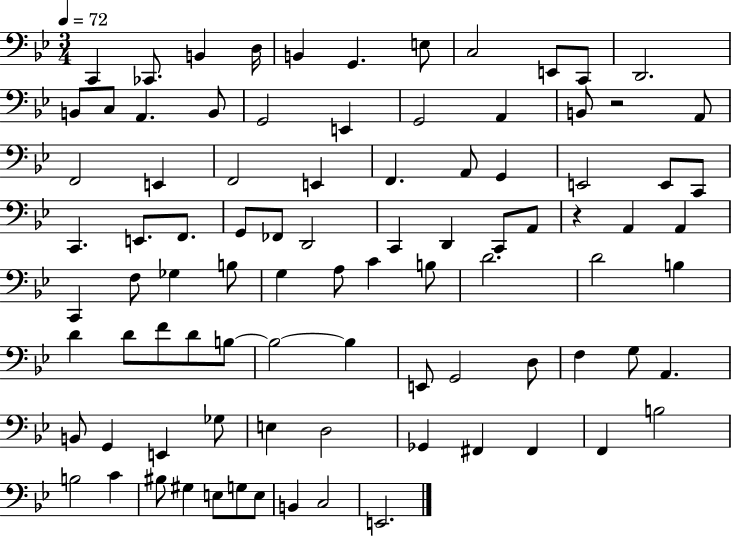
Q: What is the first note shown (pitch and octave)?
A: C2